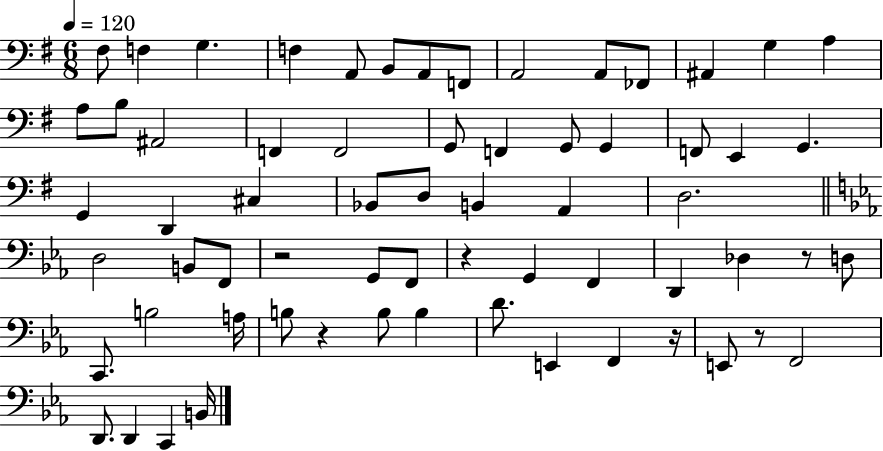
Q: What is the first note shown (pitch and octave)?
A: F#3